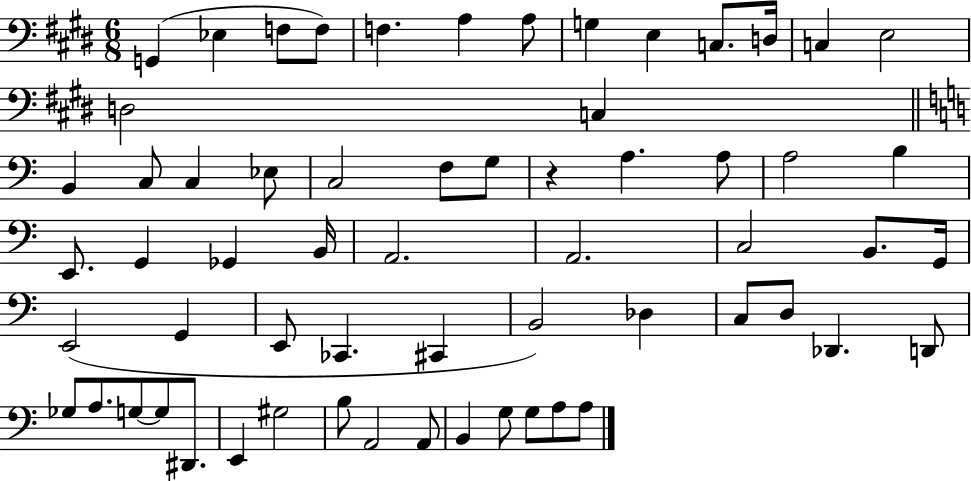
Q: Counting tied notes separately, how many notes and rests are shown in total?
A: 62